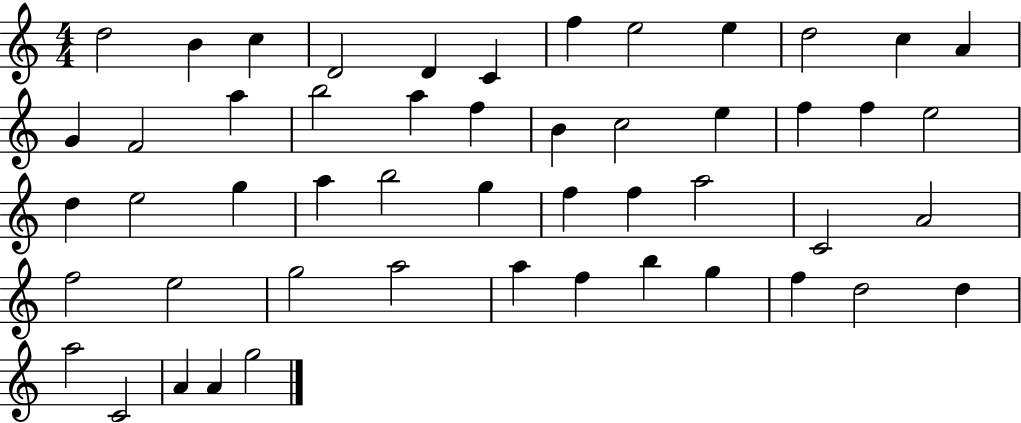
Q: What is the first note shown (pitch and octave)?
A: D5